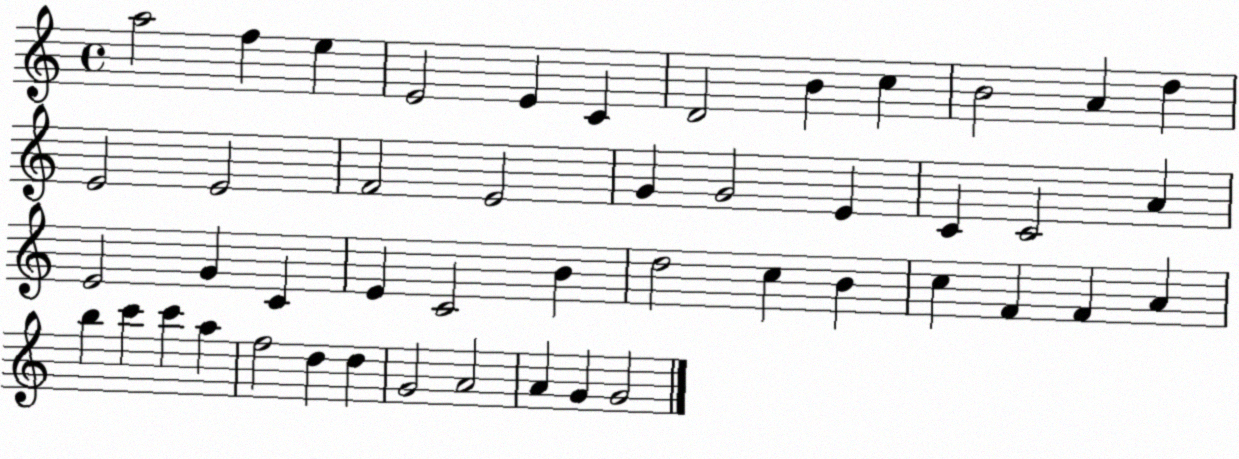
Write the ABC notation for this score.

X:1
T:
M:C
L:1/8
K:C
a4 f2 e2 | E4 E2 C2 | D4 B2 c2 | B4 A2 d2 |
E4 E4 | F4 E4 | G2 G4 E2 | C2 C4 A2 |
E4 G2 C2 | E2 C4 B2 | d4 c2 B2 | c2 F2 F2 A2 |
b2 c'2 c'2 a2 | f4 d2 d2 | G4 A4 | A2 G2 G4 |]